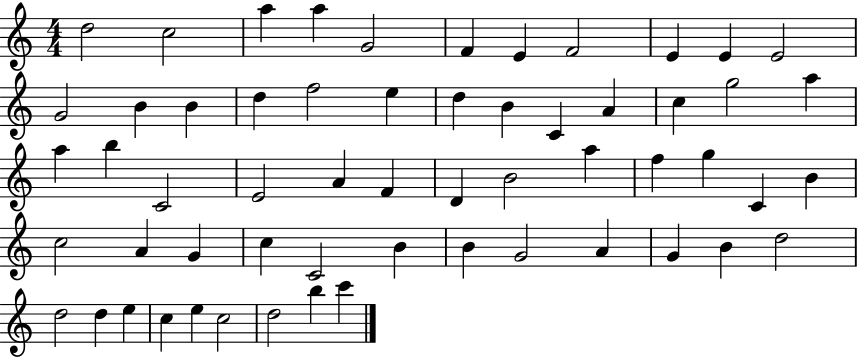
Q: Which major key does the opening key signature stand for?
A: C major